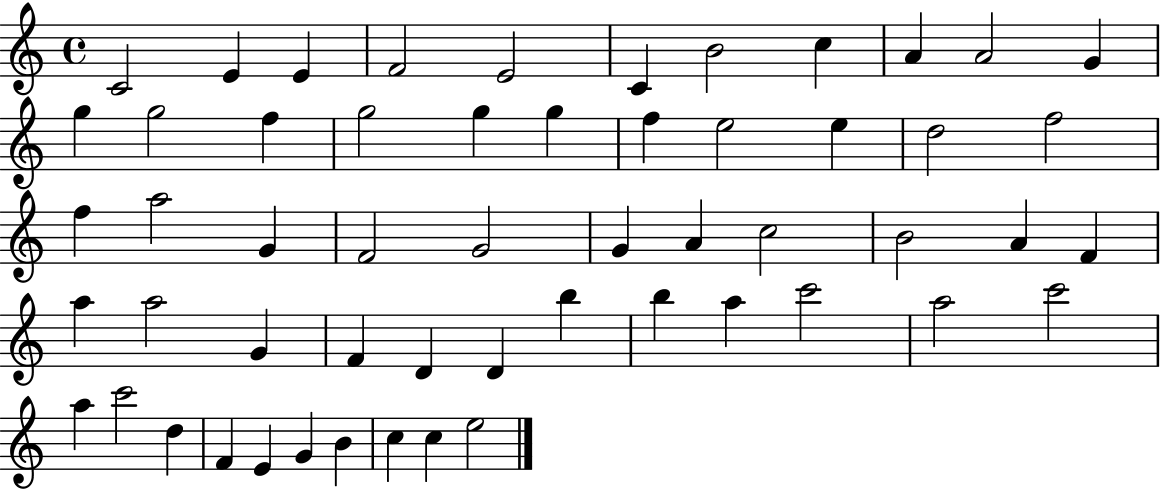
C4/h E4/q E4/q F4/h E4/h C4/q B4/h C5/q A4/q A4/h G4/q G5/q G5/h F5/q G5/h G5/q G5/q F5/q E5/h E5/q D5/h F5/h F5/q A5/h G4/q F4/h G4/h G4/q A4/q C5/h B4/h A4/q F4/q A5/q A5/h G4/q F4/q D4/q D4/q B5/q B5/q A5/q C6/h A5/h C6/h A5/q C6/h D5/q F4/q E4/q G4/q B4/q C5/q C5/q E5/h